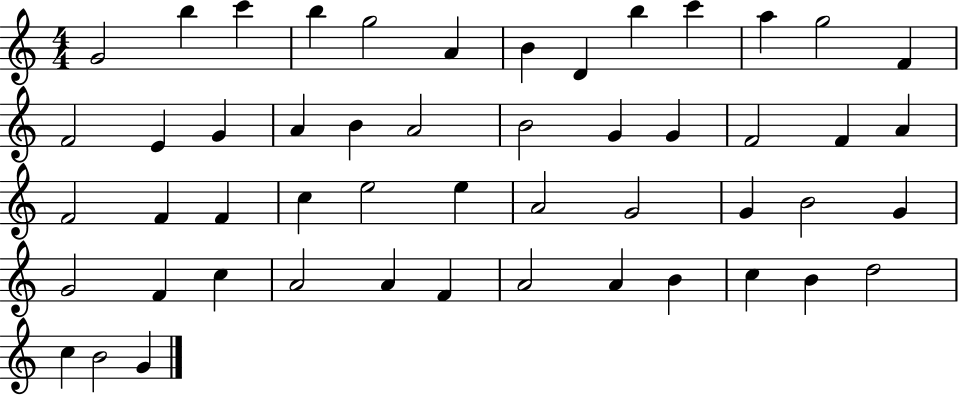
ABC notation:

X:1
T:
M:4/4
L:1/8
K:C
G4 b2 c'2 | b2 g4 A2 | B2 D2 b2 c'2 | a2 g4 F2 |
F4 E2 G2 | A2 B2 A4 | B4 G2 G2 | F4 F2 A2 |
F4 F2 F2 | c2 e4 e2 | A4 G4 | G2 B4 G2 |
G4 F2 c2 | A4 A2 F2 | A4 A2 B2 | c2 B2 d4 |
c2 B4 G2 |]